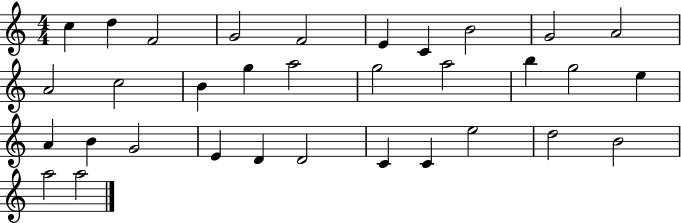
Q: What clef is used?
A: treble